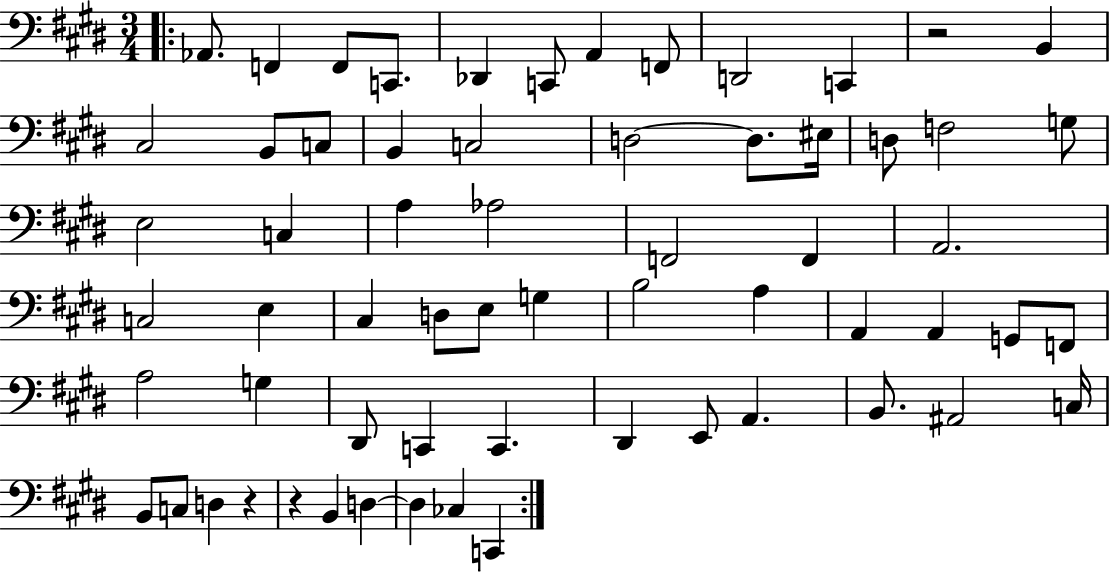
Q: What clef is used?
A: bass